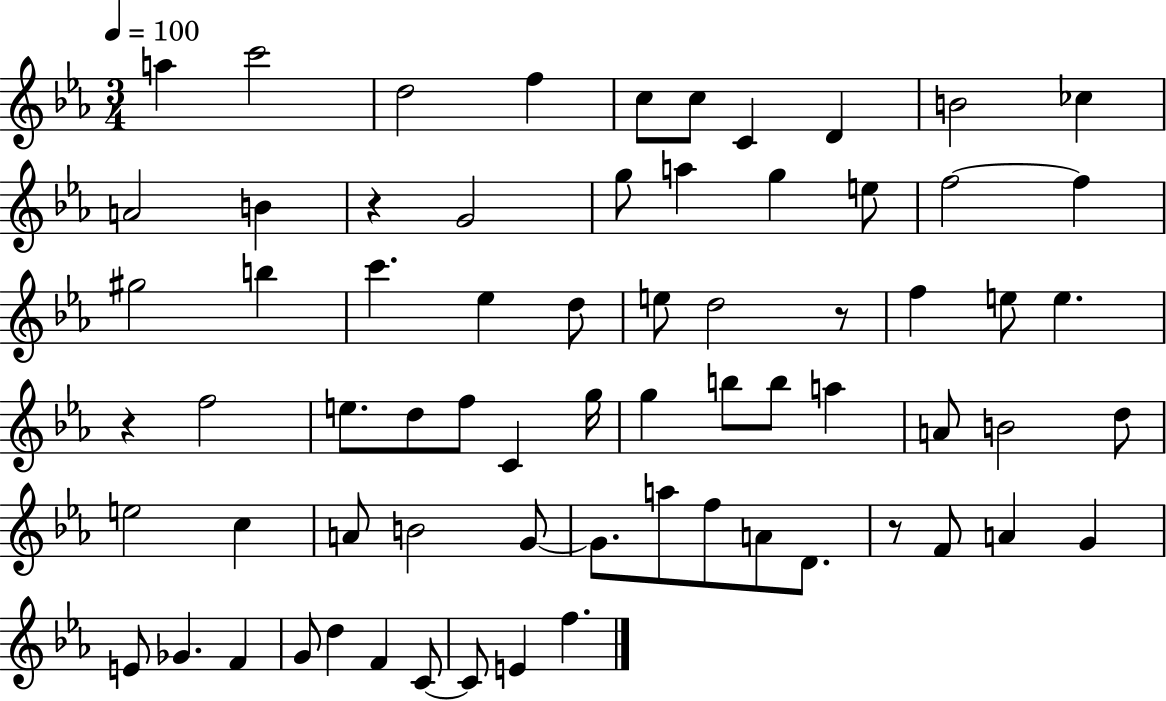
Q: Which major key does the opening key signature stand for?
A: Eb major